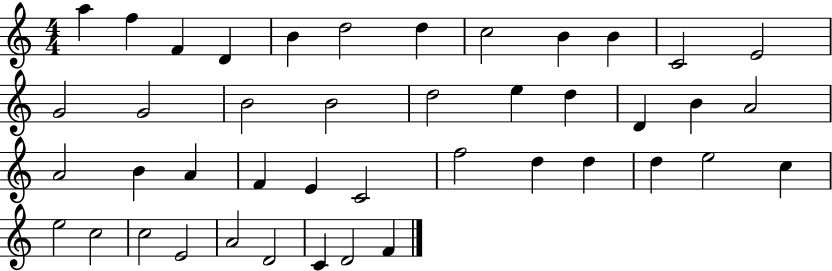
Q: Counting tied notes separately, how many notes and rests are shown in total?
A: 43